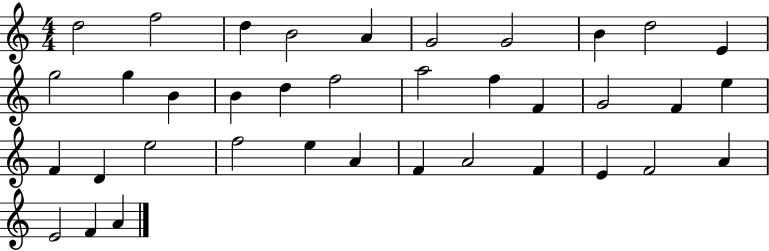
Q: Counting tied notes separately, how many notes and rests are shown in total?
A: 37